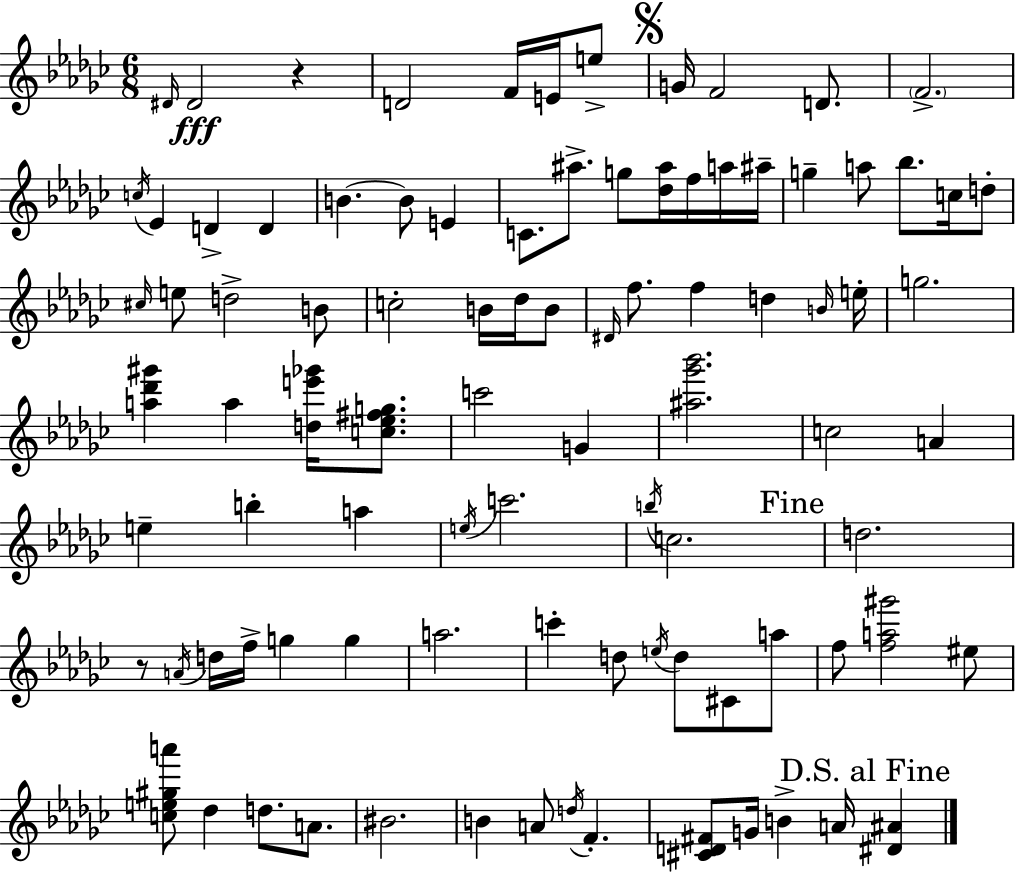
{D#4/s} D#4/h R/q D4/h F4/s E4/s E5/e G4/s F4/h D4/e. F4/h. {C5/s} Eb4/q D4/q D4/q B4/q. B4/e E4/q C4/e. A#5/e. G5/e [Db5,A#5]/s F5/s A5/s A#5/s G5/q A5/e Bb5/e. C5/s D5/e {C#5/s} E5/e D5/h B4/e C5/h B4/s Db5/s B4/e {D#4/s} F5/e. F5/q D5/q {B4/s} E5/s G5/h. [A5,Db6,G#6]/q A5/q [D5,E6,Gb6]/s [C5,Eb5,F#5,G5]/e. C6/h G4/q [A#5,Gb6,Bb6]/h. C5/h A4/q E5/q B5/q A5/q {E5/s} C6/h. {B5/s} C5/h. D5/h. R/e {A4/s} D5/s F5/s G5/q G5/q A5/h. C6/q D5/e {E5/s} D5/e C#4/e A5/e F5/e [F5,A5,G#6]/h E#5/e [C5,E5,G#5,A6]/e Db5/q D5/e. A4/e. B#4/h. B4/q A4/e {D5/s} F4/q. [C#4,D4,F#4]/e G4/s B4/q A4/s [D#4,A#4]/q